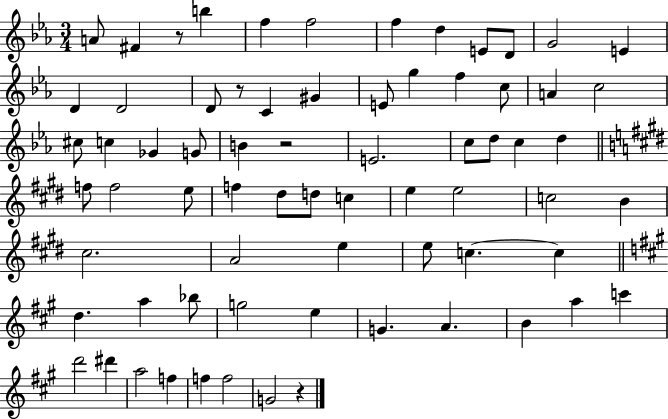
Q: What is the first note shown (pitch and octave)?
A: A4